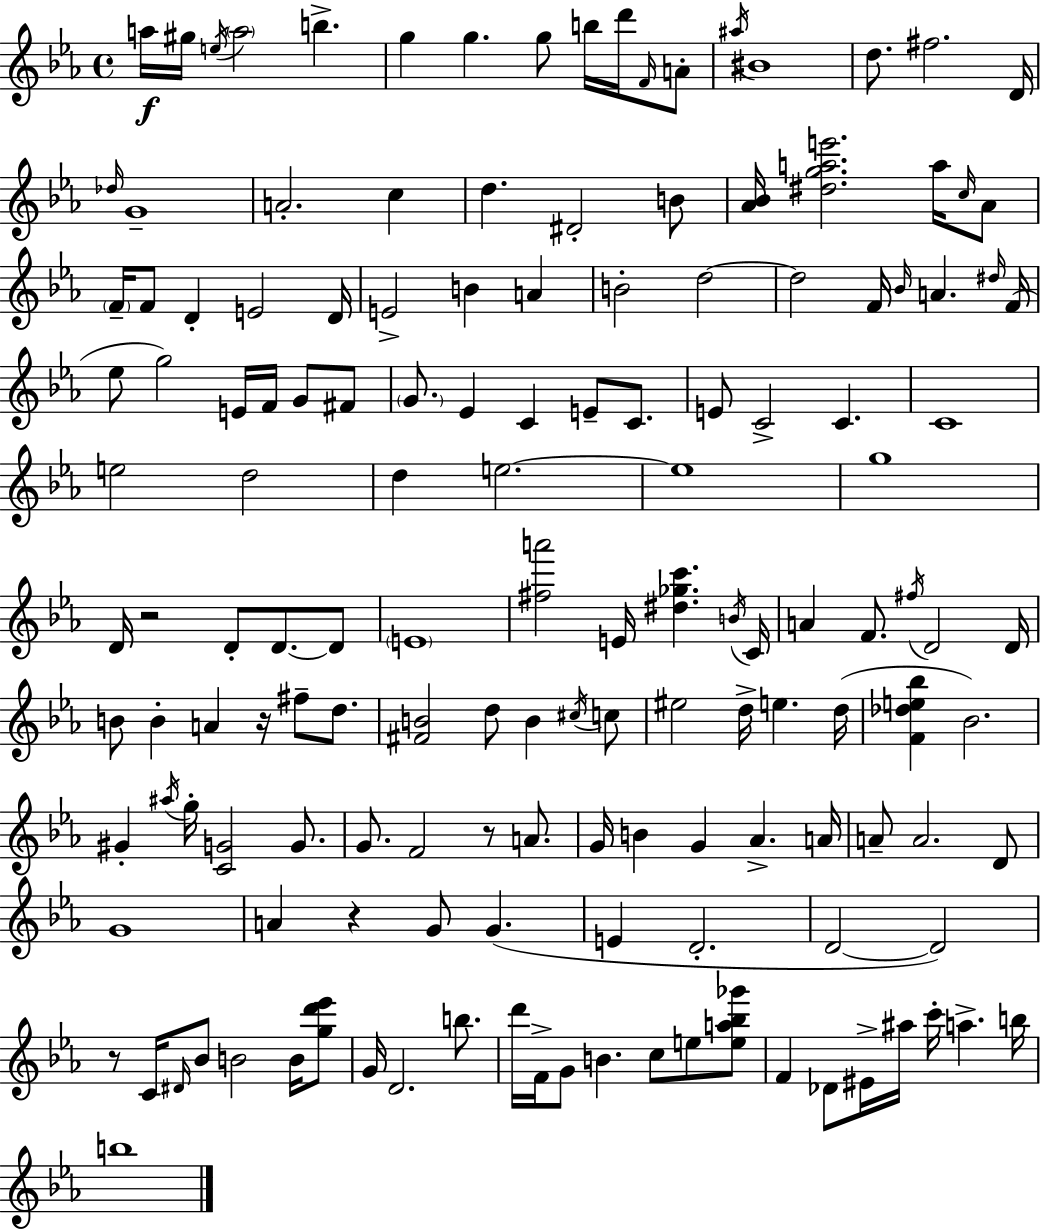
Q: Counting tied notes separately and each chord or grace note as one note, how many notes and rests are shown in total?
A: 150